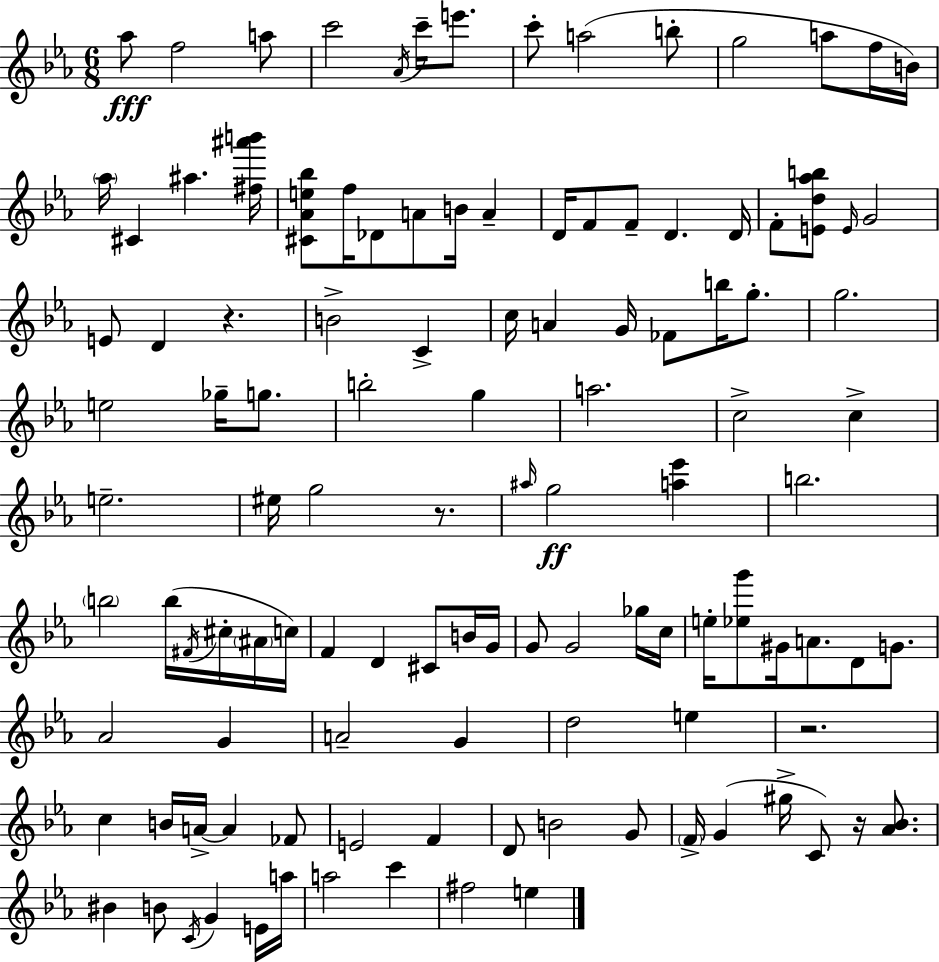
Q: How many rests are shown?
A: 4